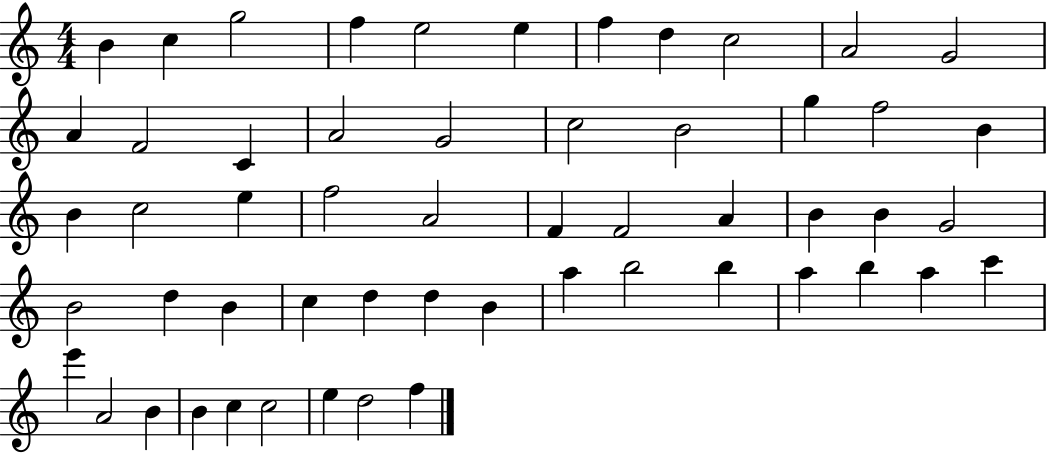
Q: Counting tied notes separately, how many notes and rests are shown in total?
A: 55